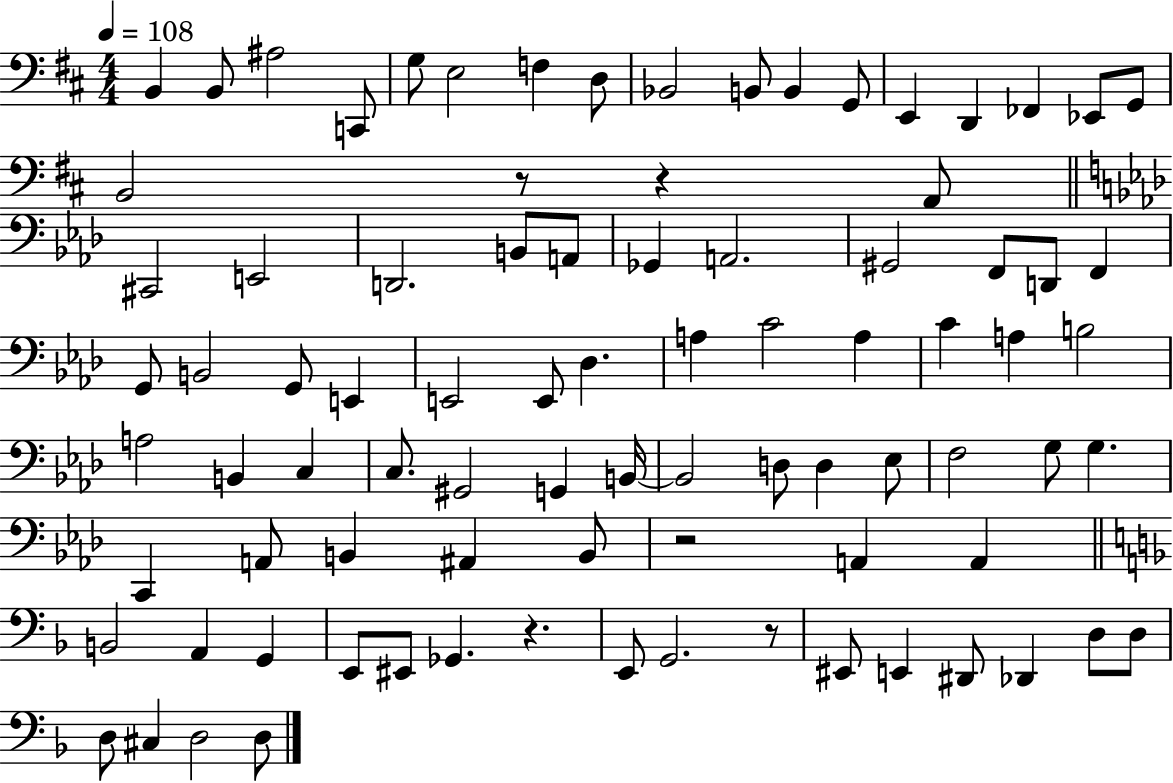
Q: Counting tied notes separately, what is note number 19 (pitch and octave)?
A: A2